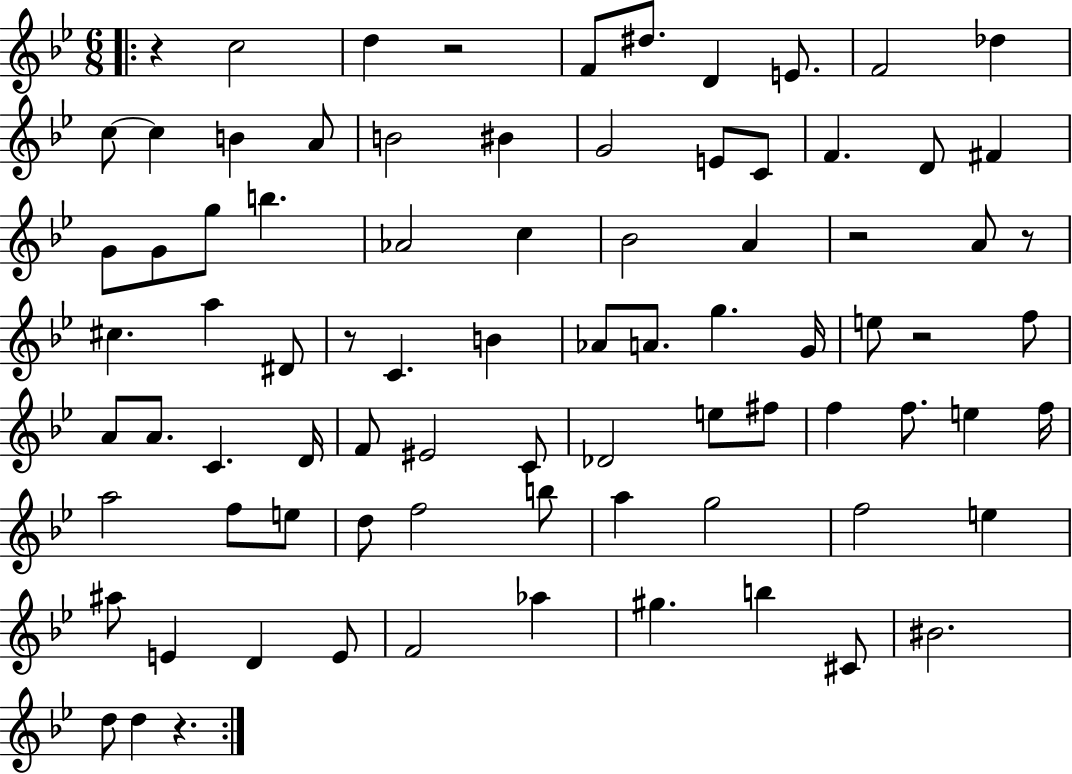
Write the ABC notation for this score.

X:1
T:
M:6/8
L:1/8
K:Bb
|: z2 c4 | d2 z4 | F ^d3/2 =D2 =E3/2 | F4 _d2 |
c- c2 =B2 A | =B4 ^B2 | G4 =E C | F3 D ^F2 |
G G g =b3 | _A4 c2 | B4 A2 | z4 A z |
^c3 a2 ^D | z C3 =B2 | _A =A3/2 g3 G/2 | =e z4 f |
A A3/2 C3 D/2 | F ^E4 C | _D4 =e ^f | f2 f3/2 =e2 f/2 |
a4 f =e | d f4 =b | a2 g4 | f4 =e2 |
^a =E2 D2 =E | F4 _a2 | ^g3 =b2 ^C | ^B6 |
d d2 z3 :|